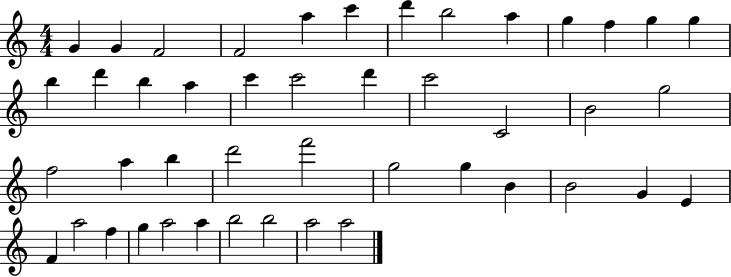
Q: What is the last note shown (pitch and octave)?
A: A5